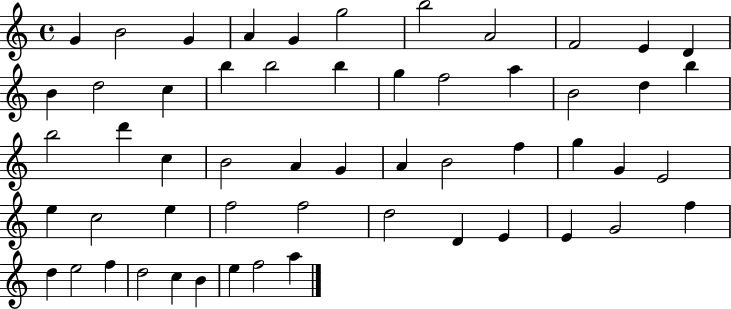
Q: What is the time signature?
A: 4/4